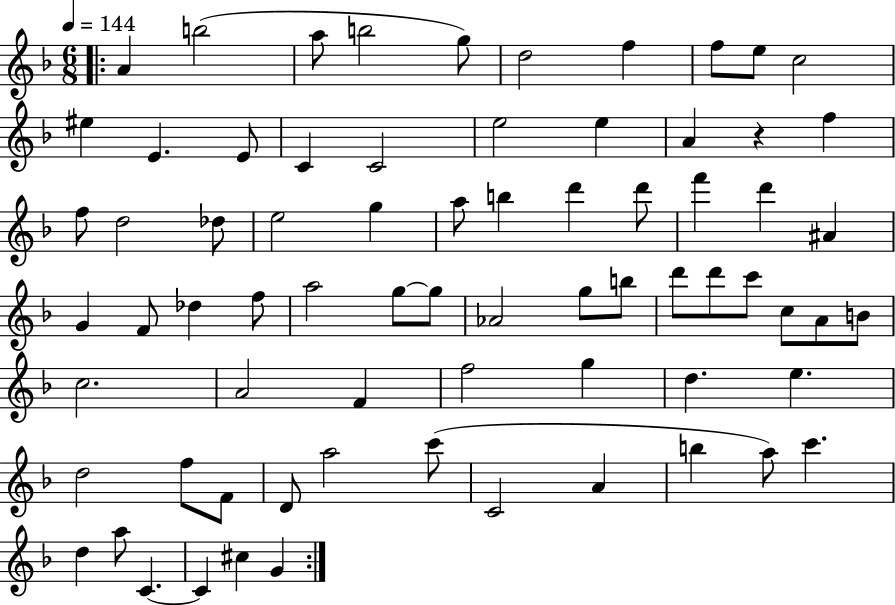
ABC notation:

X:1
T:
M:6/8
L:1/8
Q:1/4=144
K:F
|: A2 (=b4 | a =b4 g) | d4 f2 | f e c4 |
^e2 =E3 =E | C2 C4 | e4 e2 | A2 z2 f2 |
f d4 _d | e4 g2 | a =b2 d'2 d' | f'2 d'2 ^A2 |
G2 F _d2 f | a4 g- g | _A4 g =b | d' d' c' c A =B |
c6 | A4 F2 | f4 g2 | d3 e3 |
d4 f F | D a4 (c' | C4 A2 | =b2 a) c'3 |
d2 a C3- | C2 ^c2 G2 :|